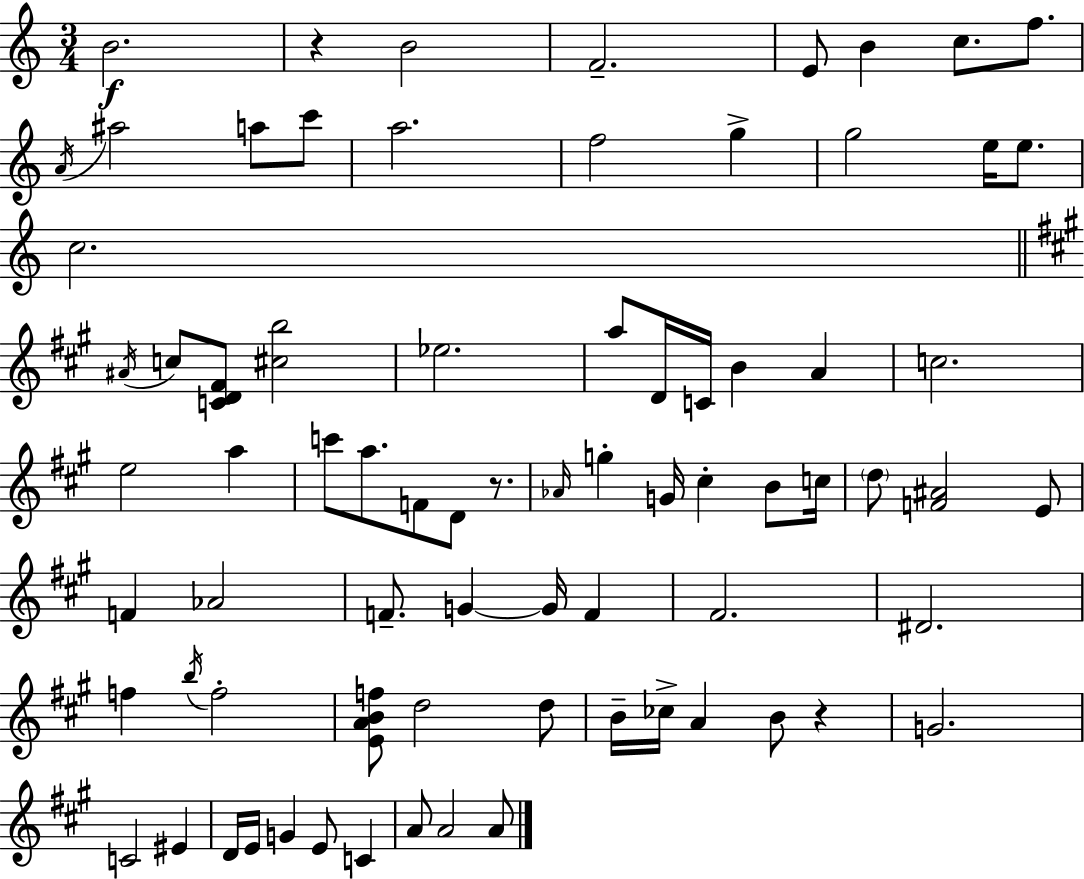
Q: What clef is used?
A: treble